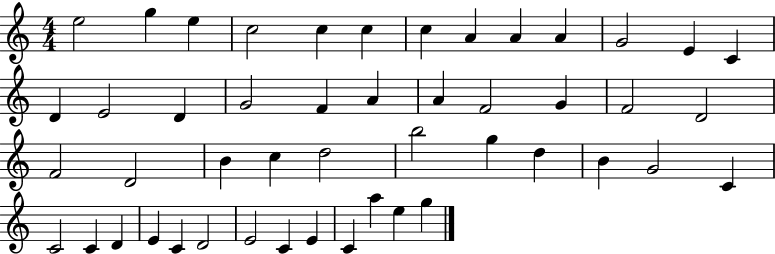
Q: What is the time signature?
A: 4/4